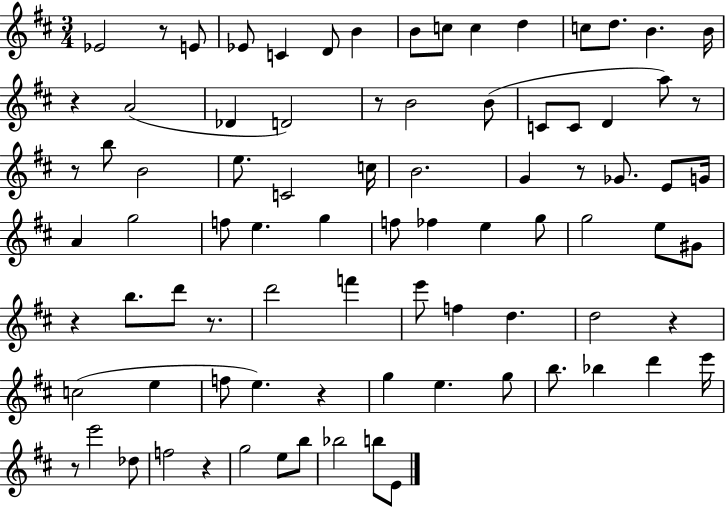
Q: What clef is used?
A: treble